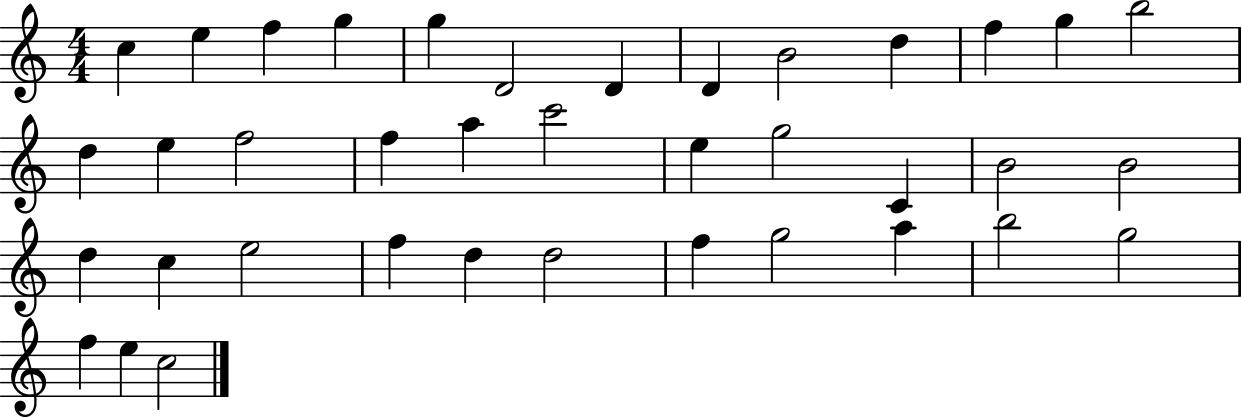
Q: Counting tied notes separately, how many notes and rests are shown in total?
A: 38